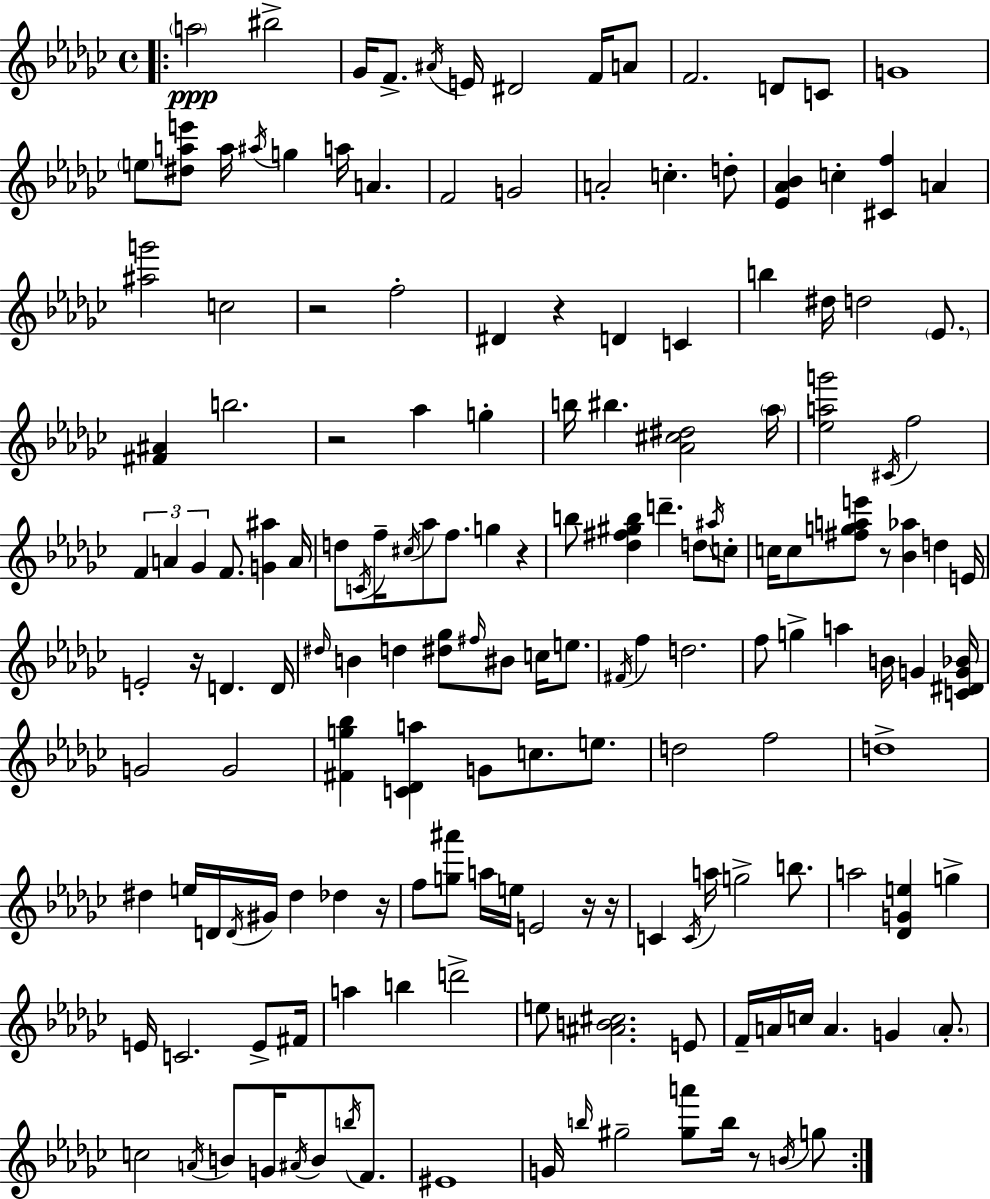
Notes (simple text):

A5/h B#5/h Gb4/s F4/e. {A#4/s} E4/s D#4/h F4/s A4/e F4/h. D4/e C4/e G4/w E5/e [D#5,A5,E6]/e A5/s {A#5/s} G5/q A5/s A4/q. F4/h G4/h A4/h C5/q. D5/e [Eb4,Ab4,Bb4]/q C5/q [C#4,F5]/q A4/q [A#5,G6]/h C5/h R/h F5/h D#4/q R/q D4/q C4/q B5/q D#5/s D5/h Eb4/e. [F#4,A#4]/q B5/h. R/h Ab5/q G5/q B5/s B#5/q. [Ab4,C#5,D#5]/h Ab5/s [Eb5,A5,G6]/h {C#4/s} F5/h 3(F4/q A4/q Gb4/q) F4/e. [G4,A#5]/q A4/s D5/e {C4/s} F5/s {C#5/s} Ab5/e F5/e. G5/q R/q B5/e [Db5,F#5,G#5,B5]/q D6/q. D5/e {A#5/s} C5/e C5/s C5/e [F#5,G5,A5,E6]/e R/e [Bb4,Ab5]/q D5/q E4/s E4/h R/s D4/q. D4/s {D#5/s} B4/q D5/q [D#5,Gb5]/e {F#5/s} B#4/e C5/s E5/e. {F#4/s} F5/q D5/h. F5/e G5/q A5/q B4/s G4/q [C4,D#4,G4,Bb4]/s G4/h G4/h [F#4,G5,Bb5]/q [C4,Db4,A5]/q G4/e C5/e. E5/e. D5/h F5/h D5/w D#5/q E5/s D4/s {D4/s} G#4/s D#5/q Db5/q R/s F5/e [G5,A#6]/e A5/s E5/s E4/h R/s R/s C4/q {C4/s} A5/s G5/h B5/e. A5/h [Db4,G4,E5]/q G5/q E4/s C4/h. E4/e F#4/s A5/q B5/q D6/h E5/e [A#4,B4,C#5]/h. E4/e F4/s A4/s C5/s A4/q. G4/q A4/e. C5/h {A4/s} B4/e G4/s {A#4/s} B4/e {B5/s} F4/e. E#4/w G4/s {B5/s} G#5/h [G#5,A6]/e B5/s R/e {B4/s} G5/e